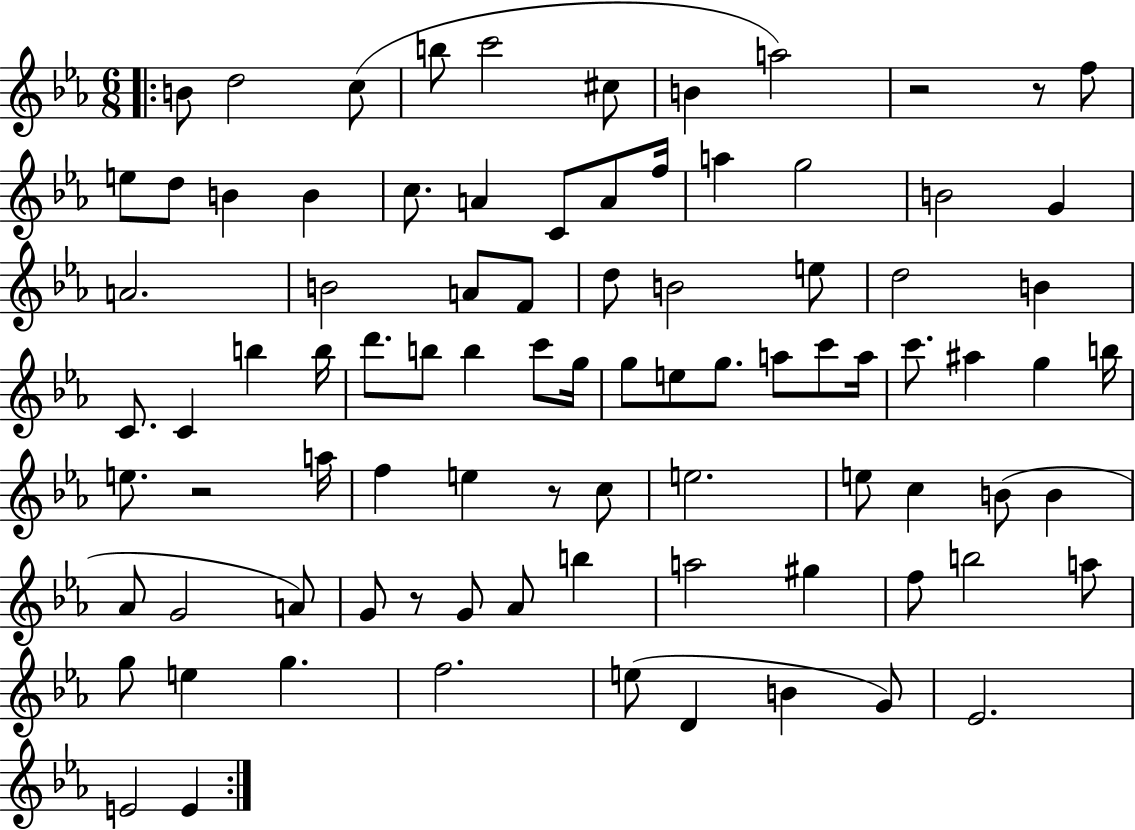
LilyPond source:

{
  \clef treble
  \numericTimeSignature
  \time 6/8
  \key ees \major
  \repeat volta 2 { \bar ".|:" b'8 d''2 c''8( | b''8 c'''2 cis''8 | b'4 a''2) | r2 r8 f''8 | \break e''8 d''8 b'4 b'4 | c''8. a'4 c'8 a'8 f''16 | a''4 g''2 | b'2 g'4 | \break a'2. | b'2 a'8 f'8 | d''8 b'2 e''8 | d''2 b'4 | \break c'8. c'4 b''4 b''16 | d'''8. b''8 b''4 c'''8 g''16 | g''8 e''8 g''8. a''8 c'''8 a''16 | c'''8. ais''4 g''4 b''16 | \break e''8. r2 a''16 | f''4 e''4 r8 c''8 | e''2. | e''8 c''4 b'8( b'4 | \break aes'8 g'2 a'8) | g'8 r8 g'8 aes'8 b''4 | a''2 gis''4 | f''8 b''2 a''8 | \break g''8 e''4 g''4. | f''2. | e''8( d'4 b'4 g'8) | ees'2. | \break e'2 e'4 | }
}